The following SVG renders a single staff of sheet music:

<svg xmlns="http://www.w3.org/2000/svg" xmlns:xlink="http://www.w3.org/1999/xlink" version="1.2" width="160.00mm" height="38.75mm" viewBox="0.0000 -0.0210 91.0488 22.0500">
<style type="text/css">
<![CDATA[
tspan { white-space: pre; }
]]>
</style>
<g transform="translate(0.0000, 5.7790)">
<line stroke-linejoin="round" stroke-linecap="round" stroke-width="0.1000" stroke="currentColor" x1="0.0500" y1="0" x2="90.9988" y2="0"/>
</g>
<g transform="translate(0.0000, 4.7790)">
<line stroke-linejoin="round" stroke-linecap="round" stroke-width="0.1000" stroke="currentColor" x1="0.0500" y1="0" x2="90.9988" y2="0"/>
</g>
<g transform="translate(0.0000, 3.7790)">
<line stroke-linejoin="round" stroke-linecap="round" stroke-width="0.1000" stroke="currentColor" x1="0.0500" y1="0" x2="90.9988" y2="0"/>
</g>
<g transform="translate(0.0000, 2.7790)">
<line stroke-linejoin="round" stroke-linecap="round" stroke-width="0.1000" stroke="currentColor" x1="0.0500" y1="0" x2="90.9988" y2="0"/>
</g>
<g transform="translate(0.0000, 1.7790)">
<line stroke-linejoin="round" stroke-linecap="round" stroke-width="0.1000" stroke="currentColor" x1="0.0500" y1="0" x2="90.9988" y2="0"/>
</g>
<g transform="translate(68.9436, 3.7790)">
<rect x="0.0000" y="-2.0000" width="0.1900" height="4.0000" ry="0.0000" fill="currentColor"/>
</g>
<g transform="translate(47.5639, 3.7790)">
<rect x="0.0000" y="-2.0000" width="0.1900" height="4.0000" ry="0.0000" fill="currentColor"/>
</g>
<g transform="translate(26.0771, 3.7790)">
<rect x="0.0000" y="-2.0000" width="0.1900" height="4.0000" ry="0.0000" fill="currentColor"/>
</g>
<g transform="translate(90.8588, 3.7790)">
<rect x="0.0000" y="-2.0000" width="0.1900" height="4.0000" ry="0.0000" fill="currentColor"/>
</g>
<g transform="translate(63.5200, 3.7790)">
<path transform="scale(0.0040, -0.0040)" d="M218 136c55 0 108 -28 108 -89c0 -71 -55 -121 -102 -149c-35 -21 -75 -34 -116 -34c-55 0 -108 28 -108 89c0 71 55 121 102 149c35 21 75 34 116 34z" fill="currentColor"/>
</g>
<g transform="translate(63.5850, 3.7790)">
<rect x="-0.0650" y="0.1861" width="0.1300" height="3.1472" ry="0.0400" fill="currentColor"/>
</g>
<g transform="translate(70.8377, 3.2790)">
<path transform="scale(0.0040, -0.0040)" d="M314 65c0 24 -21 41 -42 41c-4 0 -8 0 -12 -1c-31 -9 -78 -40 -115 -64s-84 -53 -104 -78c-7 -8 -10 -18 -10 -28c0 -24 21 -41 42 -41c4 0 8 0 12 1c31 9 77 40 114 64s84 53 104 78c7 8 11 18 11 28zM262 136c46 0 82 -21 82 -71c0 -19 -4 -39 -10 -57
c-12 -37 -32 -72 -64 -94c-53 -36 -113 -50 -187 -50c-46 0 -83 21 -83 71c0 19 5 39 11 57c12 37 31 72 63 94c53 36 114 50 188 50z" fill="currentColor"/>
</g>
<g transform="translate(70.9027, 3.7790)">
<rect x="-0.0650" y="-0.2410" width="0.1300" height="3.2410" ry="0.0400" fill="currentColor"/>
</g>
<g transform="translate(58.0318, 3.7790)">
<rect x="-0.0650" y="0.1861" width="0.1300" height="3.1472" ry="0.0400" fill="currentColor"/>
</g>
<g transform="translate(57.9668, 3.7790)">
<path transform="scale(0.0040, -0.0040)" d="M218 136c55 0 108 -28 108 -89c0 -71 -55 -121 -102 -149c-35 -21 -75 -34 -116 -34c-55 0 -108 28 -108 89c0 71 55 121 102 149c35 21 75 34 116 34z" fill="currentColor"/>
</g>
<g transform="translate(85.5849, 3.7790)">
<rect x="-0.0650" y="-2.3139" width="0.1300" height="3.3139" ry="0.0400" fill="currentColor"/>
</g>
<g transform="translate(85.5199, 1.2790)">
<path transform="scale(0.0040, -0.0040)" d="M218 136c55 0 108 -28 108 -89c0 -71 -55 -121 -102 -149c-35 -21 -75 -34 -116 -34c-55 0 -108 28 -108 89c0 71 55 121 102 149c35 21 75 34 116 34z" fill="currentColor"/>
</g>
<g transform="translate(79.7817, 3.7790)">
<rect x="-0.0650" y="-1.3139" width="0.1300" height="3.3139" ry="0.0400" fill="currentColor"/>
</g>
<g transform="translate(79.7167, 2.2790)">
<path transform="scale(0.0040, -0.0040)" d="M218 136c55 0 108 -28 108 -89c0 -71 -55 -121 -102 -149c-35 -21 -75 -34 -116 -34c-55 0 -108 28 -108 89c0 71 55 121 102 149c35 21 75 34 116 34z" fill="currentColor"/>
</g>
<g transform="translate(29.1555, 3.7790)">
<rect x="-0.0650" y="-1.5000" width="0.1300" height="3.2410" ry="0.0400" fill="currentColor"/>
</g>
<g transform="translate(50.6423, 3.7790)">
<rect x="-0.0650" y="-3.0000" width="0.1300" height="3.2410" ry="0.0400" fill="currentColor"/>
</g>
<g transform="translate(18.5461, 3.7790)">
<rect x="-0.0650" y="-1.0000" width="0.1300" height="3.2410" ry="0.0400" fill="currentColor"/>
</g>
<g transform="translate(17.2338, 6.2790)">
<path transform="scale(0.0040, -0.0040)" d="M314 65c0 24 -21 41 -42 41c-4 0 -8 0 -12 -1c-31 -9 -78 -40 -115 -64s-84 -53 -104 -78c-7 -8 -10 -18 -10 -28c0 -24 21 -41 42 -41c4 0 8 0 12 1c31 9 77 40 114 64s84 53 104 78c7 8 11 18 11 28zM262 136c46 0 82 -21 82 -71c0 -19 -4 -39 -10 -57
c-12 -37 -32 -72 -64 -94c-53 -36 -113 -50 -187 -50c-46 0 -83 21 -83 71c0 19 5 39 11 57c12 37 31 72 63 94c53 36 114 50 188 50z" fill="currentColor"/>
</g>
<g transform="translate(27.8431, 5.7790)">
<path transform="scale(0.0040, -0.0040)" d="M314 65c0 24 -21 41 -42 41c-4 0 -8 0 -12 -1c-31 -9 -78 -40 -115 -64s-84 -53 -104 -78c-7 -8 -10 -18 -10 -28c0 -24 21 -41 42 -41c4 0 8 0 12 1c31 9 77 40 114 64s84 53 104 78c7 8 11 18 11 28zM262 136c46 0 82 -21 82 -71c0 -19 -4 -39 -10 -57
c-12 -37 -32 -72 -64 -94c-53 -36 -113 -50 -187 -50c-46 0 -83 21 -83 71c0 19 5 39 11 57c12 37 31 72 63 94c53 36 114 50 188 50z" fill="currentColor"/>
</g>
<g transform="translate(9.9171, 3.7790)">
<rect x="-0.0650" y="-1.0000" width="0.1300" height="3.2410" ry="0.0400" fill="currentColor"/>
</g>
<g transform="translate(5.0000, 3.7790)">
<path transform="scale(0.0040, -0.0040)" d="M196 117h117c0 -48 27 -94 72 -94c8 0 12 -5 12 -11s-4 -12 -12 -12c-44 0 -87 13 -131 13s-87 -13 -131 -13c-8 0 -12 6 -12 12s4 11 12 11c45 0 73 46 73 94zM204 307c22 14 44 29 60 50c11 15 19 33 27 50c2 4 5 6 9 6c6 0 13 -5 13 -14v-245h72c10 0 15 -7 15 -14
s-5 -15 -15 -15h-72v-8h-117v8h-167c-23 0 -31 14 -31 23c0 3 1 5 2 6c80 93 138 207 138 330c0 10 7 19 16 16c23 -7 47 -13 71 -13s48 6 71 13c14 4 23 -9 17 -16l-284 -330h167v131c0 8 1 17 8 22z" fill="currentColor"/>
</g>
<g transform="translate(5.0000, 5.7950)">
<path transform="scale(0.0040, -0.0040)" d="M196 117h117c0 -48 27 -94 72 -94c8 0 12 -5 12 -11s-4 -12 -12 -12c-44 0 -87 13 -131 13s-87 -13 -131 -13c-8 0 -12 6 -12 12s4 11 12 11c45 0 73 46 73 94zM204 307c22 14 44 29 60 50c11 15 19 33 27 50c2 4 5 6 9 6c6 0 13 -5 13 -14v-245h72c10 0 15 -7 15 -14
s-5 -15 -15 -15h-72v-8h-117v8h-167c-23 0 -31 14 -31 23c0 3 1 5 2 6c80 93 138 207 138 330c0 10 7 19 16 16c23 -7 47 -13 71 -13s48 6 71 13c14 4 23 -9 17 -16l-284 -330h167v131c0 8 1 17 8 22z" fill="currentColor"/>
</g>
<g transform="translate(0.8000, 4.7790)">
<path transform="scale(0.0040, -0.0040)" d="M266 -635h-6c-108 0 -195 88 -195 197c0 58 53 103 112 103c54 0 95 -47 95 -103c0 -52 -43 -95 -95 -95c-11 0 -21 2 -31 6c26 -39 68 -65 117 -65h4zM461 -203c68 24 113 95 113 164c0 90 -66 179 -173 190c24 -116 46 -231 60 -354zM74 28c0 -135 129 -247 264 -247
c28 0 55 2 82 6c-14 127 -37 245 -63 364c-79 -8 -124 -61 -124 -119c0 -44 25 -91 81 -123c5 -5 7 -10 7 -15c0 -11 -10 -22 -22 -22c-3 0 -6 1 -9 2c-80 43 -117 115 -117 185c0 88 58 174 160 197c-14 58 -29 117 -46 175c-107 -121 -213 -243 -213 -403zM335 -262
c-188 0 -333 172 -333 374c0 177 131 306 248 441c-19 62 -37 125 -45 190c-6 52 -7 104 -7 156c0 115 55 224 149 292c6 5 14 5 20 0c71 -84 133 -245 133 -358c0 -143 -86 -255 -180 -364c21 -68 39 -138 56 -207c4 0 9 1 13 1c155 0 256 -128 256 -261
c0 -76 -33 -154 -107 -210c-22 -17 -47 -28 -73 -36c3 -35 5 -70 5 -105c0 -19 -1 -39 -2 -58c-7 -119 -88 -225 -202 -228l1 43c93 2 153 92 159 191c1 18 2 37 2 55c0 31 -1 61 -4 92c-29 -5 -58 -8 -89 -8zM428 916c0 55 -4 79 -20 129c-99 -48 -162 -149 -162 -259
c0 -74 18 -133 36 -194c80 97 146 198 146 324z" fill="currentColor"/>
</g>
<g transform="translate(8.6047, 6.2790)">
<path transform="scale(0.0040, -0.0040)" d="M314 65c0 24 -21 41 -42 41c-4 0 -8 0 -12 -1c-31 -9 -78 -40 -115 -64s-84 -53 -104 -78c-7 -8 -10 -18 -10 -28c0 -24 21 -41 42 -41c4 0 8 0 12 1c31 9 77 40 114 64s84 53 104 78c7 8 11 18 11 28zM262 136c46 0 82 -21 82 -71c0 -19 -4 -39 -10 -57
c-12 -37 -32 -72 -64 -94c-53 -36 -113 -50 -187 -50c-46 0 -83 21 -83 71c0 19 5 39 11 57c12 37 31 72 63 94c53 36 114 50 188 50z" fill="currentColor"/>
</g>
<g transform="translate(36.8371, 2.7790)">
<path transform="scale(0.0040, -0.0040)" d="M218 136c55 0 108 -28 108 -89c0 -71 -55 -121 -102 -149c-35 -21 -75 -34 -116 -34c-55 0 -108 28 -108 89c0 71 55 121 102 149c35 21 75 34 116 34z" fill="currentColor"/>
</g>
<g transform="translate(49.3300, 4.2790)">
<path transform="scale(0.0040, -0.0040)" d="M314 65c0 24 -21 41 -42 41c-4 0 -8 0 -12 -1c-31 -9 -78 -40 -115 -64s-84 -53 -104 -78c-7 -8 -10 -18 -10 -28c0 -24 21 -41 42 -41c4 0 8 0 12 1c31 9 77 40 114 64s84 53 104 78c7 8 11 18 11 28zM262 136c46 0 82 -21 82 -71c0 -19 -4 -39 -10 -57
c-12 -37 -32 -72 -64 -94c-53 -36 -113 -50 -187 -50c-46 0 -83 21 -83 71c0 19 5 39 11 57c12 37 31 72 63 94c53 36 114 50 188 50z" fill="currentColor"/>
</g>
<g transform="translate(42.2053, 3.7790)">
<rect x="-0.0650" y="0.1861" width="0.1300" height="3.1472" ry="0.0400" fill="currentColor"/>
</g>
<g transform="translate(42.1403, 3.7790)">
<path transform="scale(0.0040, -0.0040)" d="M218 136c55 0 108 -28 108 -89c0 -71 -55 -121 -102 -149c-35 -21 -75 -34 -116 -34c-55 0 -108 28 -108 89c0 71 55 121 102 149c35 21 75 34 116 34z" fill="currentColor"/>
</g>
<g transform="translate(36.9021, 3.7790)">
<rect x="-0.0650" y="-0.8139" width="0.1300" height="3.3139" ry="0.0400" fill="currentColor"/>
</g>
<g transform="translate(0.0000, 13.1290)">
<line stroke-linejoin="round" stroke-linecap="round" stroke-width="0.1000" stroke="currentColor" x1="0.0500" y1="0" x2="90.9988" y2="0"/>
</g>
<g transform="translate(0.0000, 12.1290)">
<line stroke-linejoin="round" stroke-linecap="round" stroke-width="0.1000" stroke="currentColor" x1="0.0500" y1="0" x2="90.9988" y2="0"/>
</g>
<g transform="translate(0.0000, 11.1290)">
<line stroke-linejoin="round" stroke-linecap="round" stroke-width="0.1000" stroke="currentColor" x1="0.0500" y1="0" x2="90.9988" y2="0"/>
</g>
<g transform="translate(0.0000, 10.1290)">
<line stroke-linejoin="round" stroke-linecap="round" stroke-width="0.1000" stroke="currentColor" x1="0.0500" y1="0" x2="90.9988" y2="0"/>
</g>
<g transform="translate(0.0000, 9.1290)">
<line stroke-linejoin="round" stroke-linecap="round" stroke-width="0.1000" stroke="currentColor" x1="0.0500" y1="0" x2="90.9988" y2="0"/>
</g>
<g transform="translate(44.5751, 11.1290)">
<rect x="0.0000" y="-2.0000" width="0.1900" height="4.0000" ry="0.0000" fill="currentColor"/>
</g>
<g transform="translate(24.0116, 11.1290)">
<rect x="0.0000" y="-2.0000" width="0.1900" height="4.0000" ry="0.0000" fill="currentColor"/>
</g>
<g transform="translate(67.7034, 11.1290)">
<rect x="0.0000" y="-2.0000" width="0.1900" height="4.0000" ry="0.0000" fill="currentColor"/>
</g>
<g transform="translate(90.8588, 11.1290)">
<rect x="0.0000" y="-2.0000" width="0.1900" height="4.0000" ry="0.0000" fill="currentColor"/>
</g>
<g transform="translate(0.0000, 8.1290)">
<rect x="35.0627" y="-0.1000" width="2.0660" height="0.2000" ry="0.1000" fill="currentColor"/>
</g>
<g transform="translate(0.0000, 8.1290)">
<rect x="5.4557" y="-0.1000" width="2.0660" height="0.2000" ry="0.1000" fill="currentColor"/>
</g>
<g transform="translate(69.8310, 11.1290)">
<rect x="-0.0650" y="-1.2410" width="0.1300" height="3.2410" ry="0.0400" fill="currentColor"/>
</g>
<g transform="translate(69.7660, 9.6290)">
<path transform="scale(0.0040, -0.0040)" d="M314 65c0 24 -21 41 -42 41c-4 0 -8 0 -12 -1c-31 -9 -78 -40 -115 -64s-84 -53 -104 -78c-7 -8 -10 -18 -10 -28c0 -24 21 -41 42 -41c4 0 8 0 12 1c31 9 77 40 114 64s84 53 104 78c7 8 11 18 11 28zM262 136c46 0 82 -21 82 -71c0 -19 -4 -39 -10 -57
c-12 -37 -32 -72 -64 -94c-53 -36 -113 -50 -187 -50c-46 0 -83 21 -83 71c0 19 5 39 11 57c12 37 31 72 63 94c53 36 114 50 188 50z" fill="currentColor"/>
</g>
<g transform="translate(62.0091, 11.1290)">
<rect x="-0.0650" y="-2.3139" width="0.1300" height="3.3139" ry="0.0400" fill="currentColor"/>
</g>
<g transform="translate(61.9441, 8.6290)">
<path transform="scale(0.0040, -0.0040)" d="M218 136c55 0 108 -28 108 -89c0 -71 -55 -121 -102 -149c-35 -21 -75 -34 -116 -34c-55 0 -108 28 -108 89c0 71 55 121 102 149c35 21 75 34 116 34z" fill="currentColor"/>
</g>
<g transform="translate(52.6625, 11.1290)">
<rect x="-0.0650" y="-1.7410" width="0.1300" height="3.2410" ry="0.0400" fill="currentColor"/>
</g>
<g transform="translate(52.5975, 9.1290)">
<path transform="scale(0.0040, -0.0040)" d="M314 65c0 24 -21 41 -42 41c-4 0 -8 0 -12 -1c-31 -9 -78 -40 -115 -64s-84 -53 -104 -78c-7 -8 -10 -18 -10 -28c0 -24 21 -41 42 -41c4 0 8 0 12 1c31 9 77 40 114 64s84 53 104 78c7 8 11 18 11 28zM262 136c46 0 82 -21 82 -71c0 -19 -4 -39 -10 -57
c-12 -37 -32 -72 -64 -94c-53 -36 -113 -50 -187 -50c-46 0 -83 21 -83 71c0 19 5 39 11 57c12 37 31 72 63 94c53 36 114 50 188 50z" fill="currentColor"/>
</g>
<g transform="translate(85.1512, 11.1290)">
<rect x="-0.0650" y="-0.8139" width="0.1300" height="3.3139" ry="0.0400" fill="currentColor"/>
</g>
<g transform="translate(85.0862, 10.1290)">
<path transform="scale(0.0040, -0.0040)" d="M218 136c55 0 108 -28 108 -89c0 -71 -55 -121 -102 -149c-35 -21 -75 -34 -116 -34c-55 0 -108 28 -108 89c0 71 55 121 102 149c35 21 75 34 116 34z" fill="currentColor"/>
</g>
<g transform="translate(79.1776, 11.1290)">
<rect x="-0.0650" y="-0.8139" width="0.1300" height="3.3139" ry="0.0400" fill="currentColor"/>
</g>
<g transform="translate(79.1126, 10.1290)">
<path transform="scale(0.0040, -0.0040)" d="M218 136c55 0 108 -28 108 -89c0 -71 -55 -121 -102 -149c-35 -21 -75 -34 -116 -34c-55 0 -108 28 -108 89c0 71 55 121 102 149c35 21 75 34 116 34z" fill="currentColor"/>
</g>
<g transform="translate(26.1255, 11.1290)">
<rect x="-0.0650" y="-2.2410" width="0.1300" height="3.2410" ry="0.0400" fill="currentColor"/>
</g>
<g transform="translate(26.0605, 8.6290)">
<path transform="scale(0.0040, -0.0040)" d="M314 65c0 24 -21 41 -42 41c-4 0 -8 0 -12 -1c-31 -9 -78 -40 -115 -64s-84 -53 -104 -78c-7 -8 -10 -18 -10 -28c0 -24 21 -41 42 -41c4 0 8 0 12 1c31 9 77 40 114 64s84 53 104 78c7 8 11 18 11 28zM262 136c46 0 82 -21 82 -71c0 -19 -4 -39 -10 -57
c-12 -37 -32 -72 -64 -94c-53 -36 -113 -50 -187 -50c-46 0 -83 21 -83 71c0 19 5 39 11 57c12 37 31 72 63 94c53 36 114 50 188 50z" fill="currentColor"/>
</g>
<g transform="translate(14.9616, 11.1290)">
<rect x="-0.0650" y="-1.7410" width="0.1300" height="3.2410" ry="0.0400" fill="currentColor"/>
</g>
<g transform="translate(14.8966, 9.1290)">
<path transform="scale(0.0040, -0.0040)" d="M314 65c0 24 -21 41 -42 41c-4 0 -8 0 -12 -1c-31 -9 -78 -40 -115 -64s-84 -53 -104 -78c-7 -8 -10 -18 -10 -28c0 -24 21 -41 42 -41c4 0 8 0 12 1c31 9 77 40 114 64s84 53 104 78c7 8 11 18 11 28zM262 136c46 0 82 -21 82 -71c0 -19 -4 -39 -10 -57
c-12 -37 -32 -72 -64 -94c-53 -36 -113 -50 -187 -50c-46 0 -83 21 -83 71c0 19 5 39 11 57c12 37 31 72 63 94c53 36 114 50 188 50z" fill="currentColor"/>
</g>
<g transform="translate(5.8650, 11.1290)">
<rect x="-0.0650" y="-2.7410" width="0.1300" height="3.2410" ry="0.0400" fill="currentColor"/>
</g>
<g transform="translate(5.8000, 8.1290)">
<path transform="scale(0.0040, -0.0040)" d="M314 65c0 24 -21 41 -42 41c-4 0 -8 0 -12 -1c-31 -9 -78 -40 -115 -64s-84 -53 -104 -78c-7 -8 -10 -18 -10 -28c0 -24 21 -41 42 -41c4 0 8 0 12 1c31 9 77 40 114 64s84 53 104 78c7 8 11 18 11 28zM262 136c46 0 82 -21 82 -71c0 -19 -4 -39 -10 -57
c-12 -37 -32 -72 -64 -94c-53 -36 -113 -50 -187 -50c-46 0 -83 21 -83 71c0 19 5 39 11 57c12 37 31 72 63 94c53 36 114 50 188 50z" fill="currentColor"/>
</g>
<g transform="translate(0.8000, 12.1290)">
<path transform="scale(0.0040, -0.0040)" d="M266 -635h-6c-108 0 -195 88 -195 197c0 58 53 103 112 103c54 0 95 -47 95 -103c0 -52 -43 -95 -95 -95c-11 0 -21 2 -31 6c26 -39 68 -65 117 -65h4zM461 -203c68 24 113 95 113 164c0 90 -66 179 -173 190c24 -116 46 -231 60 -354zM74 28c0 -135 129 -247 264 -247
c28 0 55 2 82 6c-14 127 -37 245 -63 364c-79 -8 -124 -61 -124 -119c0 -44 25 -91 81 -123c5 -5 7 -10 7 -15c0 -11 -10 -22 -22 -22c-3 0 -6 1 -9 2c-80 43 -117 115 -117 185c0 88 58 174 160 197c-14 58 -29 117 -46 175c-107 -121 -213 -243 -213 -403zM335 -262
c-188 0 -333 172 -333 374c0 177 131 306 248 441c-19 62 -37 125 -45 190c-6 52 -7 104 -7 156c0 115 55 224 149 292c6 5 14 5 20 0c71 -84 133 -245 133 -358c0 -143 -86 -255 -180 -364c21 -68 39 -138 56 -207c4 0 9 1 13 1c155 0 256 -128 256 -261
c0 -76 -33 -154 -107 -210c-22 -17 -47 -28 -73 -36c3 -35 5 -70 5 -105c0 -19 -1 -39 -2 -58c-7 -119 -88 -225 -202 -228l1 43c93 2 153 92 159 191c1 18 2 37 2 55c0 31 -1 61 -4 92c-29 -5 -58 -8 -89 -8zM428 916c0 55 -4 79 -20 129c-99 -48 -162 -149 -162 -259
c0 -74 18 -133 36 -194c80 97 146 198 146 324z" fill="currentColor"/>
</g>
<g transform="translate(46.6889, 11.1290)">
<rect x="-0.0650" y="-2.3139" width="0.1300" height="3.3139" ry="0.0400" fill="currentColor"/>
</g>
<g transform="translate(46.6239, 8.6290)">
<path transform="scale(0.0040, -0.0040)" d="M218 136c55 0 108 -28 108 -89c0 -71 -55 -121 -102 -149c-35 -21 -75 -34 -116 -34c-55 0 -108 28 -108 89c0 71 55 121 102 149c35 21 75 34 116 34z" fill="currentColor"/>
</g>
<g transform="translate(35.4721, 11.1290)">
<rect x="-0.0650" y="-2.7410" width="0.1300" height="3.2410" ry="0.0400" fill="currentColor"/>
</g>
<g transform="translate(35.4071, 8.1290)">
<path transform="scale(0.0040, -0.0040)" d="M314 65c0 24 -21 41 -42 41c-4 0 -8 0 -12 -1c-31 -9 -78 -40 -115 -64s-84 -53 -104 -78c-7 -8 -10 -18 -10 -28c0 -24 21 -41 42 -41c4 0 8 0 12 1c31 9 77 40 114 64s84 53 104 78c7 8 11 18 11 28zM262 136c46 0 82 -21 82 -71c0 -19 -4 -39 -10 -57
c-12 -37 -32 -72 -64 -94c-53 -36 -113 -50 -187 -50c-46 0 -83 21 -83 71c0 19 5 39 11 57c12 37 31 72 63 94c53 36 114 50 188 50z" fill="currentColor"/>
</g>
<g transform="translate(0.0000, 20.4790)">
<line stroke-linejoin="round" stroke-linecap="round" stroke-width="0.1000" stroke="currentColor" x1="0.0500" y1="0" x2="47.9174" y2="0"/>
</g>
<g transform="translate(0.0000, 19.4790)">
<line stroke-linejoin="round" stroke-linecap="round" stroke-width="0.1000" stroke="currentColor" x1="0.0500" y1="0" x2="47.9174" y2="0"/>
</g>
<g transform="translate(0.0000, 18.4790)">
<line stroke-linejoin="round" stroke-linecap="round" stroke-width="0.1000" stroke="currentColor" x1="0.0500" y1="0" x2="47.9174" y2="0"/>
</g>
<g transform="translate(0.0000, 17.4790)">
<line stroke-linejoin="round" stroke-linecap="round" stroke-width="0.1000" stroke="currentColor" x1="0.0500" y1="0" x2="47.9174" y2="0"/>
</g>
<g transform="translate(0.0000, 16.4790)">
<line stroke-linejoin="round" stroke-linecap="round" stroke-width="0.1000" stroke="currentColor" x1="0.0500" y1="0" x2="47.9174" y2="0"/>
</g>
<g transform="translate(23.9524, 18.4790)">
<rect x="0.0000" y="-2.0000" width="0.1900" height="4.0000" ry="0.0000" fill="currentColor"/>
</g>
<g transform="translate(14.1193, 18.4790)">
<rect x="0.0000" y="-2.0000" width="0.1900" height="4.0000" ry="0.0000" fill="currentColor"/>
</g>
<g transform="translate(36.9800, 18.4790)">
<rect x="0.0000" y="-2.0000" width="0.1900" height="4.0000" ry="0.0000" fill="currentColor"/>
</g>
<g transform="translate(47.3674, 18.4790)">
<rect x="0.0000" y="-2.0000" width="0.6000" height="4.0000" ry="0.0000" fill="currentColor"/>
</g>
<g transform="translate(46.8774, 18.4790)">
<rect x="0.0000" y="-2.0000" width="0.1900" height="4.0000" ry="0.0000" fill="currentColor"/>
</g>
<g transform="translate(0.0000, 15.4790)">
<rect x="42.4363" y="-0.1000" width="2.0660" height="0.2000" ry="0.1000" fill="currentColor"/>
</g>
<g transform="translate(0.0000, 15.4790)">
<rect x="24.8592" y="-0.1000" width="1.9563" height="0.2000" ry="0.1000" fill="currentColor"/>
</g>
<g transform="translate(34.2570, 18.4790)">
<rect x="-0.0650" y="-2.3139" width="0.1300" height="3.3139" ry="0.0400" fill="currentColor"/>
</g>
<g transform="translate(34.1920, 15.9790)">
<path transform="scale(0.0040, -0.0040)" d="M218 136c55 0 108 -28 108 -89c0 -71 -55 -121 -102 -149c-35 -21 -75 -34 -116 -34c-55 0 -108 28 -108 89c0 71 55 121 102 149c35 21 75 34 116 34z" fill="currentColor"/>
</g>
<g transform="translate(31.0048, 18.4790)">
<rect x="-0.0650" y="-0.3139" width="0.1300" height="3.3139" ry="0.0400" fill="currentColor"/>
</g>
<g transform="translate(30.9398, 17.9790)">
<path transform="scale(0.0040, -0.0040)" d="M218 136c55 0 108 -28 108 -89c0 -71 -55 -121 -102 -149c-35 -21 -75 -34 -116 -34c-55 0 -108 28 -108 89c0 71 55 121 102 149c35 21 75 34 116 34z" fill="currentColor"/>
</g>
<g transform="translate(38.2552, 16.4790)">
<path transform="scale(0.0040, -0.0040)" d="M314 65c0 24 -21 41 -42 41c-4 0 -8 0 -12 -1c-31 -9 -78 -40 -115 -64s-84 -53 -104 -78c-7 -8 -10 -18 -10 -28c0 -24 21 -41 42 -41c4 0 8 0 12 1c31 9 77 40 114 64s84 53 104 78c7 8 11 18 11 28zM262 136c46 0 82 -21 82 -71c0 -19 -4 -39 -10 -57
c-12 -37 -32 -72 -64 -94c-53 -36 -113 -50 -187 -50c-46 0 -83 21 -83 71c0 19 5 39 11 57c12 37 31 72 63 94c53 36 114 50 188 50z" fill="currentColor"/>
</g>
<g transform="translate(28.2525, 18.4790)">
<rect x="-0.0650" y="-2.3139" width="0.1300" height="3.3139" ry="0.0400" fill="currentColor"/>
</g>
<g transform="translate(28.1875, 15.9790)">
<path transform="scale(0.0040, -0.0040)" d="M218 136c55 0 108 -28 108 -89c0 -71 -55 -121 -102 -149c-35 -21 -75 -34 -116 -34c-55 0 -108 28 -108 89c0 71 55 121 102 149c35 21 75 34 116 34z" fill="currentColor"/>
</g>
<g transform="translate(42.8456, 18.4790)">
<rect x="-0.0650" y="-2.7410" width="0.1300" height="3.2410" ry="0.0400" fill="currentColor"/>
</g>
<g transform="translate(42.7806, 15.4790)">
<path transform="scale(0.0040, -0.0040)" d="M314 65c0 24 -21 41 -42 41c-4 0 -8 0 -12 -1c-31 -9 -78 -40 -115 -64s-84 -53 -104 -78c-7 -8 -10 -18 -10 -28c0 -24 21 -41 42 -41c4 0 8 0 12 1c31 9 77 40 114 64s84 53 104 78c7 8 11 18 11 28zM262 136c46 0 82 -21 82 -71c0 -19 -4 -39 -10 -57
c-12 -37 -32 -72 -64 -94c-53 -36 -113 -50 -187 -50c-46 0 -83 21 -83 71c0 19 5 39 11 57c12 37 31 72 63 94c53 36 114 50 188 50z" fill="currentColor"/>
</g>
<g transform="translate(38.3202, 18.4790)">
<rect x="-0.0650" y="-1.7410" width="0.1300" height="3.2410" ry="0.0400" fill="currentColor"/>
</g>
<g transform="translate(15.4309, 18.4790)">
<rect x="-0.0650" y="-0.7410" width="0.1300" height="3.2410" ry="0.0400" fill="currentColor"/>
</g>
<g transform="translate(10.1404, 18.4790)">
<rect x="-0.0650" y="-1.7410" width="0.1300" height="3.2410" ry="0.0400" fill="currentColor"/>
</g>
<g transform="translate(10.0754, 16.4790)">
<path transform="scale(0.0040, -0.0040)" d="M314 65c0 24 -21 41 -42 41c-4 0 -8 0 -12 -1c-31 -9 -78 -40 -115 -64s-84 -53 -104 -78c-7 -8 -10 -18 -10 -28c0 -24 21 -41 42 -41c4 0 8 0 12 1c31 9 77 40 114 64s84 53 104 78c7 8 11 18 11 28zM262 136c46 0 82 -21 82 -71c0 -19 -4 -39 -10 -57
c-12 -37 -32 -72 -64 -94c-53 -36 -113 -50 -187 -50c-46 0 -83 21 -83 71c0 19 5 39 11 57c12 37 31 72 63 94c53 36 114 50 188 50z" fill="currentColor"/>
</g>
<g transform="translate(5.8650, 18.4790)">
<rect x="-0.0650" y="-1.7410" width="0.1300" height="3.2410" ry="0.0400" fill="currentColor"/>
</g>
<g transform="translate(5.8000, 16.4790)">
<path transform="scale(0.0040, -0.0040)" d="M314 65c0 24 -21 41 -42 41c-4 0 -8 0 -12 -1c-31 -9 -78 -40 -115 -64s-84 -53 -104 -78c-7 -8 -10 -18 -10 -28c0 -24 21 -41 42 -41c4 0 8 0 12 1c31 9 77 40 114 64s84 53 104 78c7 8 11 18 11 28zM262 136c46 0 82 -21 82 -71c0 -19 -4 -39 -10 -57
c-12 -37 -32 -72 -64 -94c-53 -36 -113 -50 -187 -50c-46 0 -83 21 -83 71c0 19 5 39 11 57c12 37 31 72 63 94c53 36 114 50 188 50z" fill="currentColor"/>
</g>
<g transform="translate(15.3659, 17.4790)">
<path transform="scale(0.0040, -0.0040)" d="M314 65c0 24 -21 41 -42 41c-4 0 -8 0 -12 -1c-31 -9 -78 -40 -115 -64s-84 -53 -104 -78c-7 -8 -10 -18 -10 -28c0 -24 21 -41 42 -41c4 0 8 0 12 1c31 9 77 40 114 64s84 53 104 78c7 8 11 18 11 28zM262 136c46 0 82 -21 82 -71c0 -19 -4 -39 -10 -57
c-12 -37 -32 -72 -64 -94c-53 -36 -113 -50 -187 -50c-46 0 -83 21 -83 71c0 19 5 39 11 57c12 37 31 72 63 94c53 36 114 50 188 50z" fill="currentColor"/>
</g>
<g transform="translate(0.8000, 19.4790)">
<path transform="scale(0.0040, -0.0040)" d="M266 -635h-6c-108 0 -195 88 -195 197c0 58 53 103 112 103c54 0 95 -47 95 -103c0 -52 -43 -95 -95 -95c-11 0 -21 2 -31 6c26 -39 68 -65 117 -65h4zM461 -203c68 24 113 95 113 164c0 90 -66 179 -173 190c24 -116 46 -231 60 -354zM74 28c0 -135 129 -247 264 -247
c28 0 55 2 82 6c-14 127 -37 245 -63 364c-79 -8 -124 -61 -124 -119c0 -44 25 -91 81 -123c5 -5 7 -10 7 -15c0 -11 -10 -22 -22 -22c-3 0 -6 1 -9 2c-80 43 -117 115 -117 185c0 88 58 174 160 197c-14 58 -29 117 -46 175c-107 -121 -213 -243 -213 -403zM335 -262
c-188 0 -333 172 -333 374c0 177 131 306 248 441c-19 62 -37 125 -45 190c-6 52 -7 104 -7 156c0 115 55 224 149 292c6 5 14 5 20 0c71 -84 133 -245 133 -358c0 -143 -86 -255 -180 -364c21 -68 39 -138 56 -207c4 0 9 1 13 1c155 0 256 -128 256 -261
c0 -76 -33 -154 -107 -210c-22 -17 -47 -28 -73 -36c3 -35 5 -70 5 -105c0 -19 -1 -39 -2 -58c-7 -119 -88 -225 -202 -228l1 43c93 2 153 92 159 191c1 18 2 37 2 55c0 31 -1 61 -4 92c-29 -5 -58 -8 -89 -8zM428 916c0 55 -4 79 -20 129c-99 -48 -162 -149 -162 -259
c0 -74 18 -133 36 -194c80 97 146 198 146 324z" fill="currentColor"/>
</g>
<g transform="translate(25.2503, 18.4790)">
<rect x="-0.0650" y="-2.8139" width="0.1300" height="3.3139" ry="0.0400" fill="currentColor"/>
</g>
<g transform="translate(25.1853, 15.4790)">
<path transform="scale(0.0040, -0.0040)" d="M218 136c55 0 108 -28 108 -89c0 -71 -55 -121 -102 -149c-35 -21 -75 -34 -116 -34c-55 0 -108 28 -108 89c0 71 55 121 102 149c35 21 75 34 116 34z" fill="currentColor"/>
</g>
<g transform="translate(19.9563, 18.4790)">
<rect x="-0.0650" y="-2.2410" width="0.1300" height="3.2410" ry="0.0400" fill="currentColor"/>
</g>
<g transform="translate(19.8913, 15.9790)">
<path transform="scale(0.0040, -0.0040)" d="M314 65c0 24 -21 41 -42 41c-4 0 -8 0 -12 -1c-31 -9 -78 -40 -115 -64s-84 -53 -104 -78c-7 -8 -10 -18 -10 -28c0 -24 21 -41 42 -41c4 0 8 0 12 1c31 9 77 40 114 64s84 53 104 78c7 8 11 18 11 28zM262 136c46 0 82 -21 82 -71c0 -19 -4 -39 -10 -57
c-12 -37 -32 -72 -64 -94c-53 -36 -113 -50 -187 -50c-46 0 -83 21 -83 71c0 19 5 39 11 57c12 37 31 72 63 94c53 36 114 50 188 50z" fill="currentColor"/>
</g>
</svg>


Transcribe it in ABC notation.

X:1
T:
M:4/4
L:1/8
K:C
D4 D4 | E4 d2 B2 | A4 B2 B2 | c4 e2 g2 |
a4 f4 | g4 a4 | g2 f4 g2 | e4 d2 d2 |
f4 f4 | d4 g4 | a2 g2 c2 g2 | f4 a4 |]